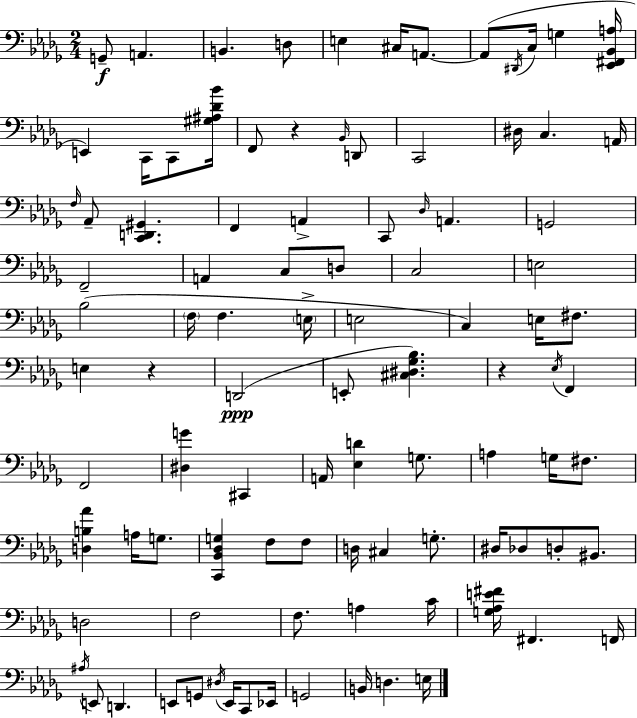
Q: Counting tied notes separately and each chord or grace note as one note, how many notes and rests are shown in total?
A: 98